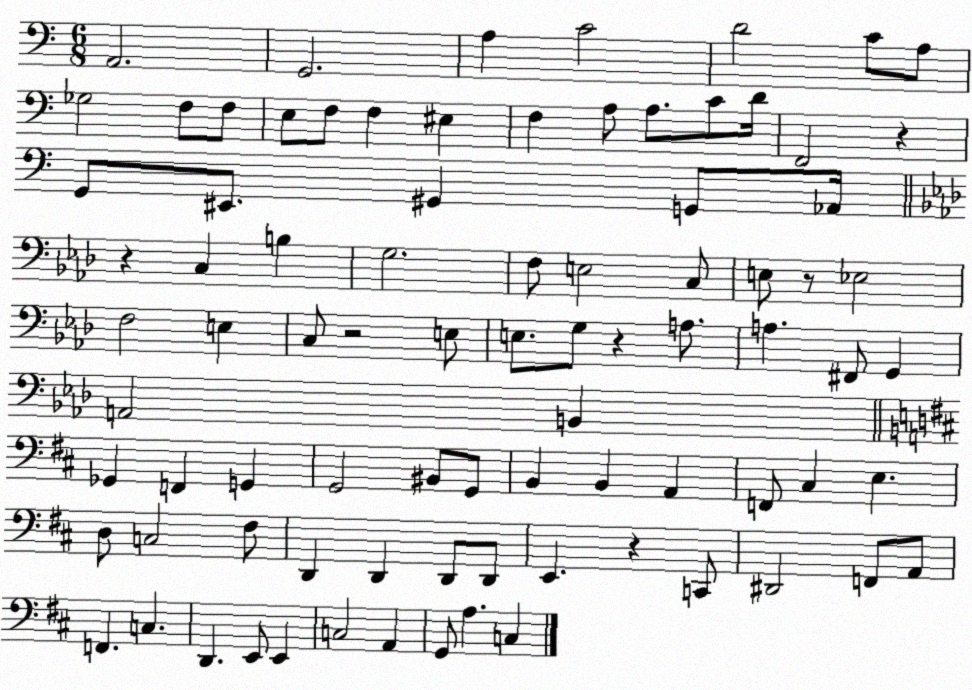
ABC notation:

X:1
T:
M:6/8
L:1/8
K:C clef=bass
A,,6 | G,,6 | A,2 C4 | D4 C A, |
_G,4 F, F, | E, F, F,2 ^E,2 | F,2 A, A,3/2 C D/2 | F,,4 z2 |
G,, ^E,,3/2 ^G,,2 =G,, _A,,/2 ||
K:Fm clef=bass
z2 C,2 =B,2 | G,6 | F, =E,4 C, | =E, z _E,4 |
F,4 =E,2 | C, z4 =E, | =E,3/2 G, z2 =A,3/2 | =A,3 ^F,, G,,2 |
=A,,4 =B,,2 ||
K:D clef=bass
_G,,2 =F,,2 =G,,2 | G,,4 ^B,, G,, | B,,2 B,,2 A,,2 | =F,, C,2 E,3 |
D, =C,4 F, | D,,2 D,,2 D,, D,, | E,,3 z2 =C,, | ^D,,4 =F,, A,, |
=F,,3 =C,3 | D,,3 E,, E,,2 | =C,4 A,,2 | G,, A,3 =C,2 |]